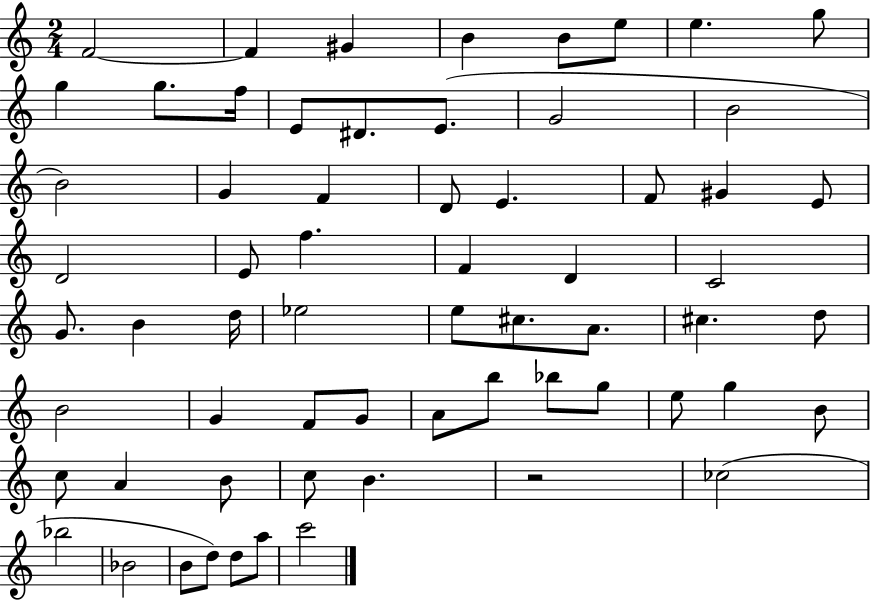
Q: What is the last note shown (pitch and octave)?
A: C6